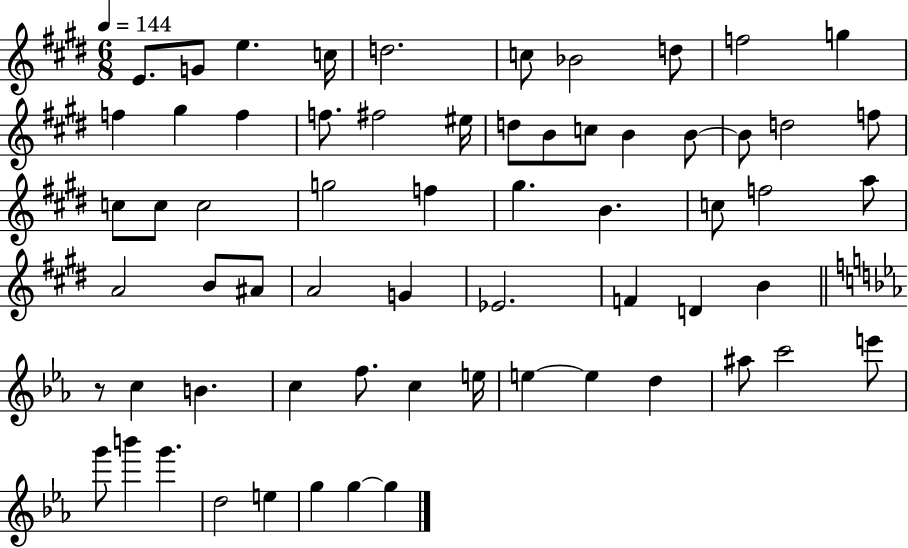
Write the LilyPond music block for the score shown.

{
  \clef treble
  \numericTimeSignature
  \time 6/8
  \key e \major
  \tempo 4 = 144
  e'8. g'8 e''4. c''16 | d''2. | c''8 bes'2 d''8 | f''2 g''4 | \break f''4 gis''4 f''4 | f''8. fis''2 eis''16 | d''8 b'8 c''8 b'4 b'8~ | b'8 d''2 f''8 | \break c''8 c''8 c''2 | g''2 f''4 | gis''4. b'4. | c''8 f''2 a''8 | \break a'2 b'8 ais'8 | a'2 g'4 | ees'2. | f'4 d'4 b'4 | \break \bar "||" \break \key ees \major r8 c''4 b'4. | c''4 f''8. c''4 e''16 | e''4~ e''4 d''4 | ais''8 c'''2 e'''8 | \break g'''8 b'''4 g'''4. | d''2 e''4 | g''4 g''4~ g''4 | \bar "|."
}